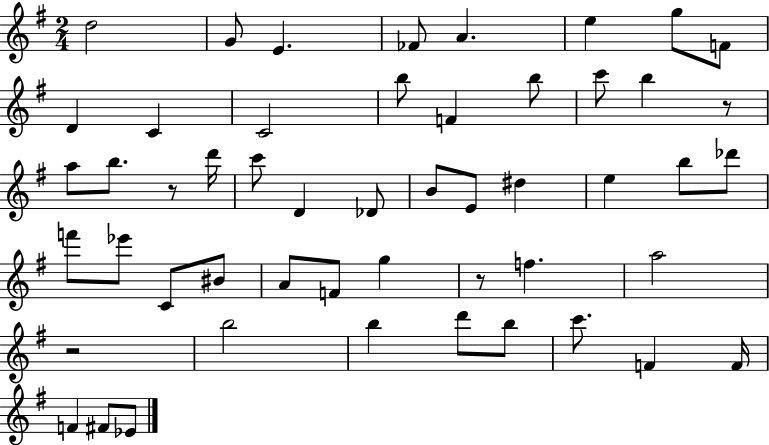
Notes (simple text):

D5/h G4/e E4/q. Fb4/e A4/q. E5/q G5/e F4/e D4/q C4/q C4/h B5/e F4/q B5/e C6/e B5/q R/e A5/e B5/e. R/e D6/s C6/e D4/q Db4/e B4/e E4/e D#5/q E5/q B5/e Db6/e F6/e Eb6/e C4/e B#4/e A4/e F4/e G5/q R/e F5/q. A5/h R/h B5/h B5/q D6/e B5/e C6/e. F4/q F4/s F4/q F#4/e Eb4/e